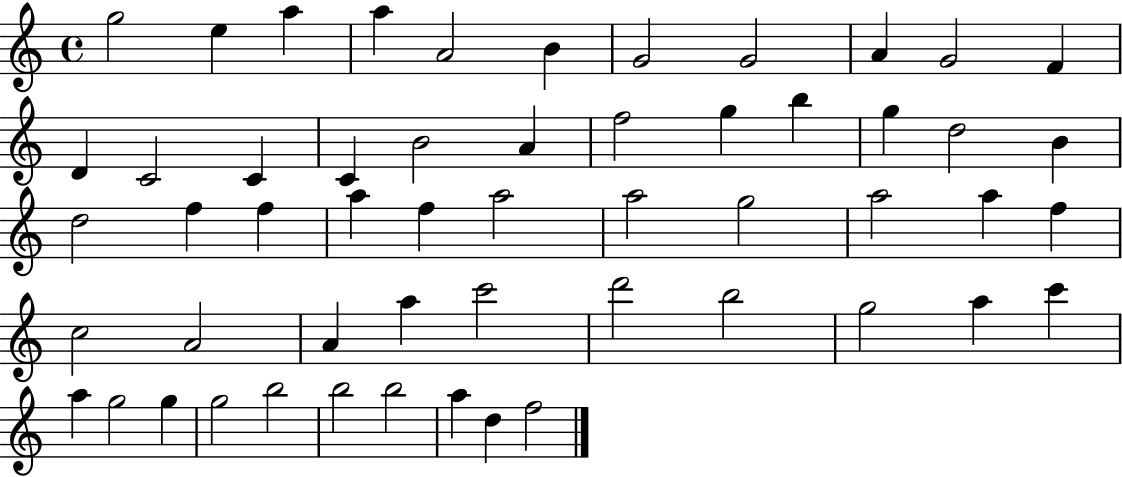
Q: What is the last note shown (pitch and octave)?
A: F5